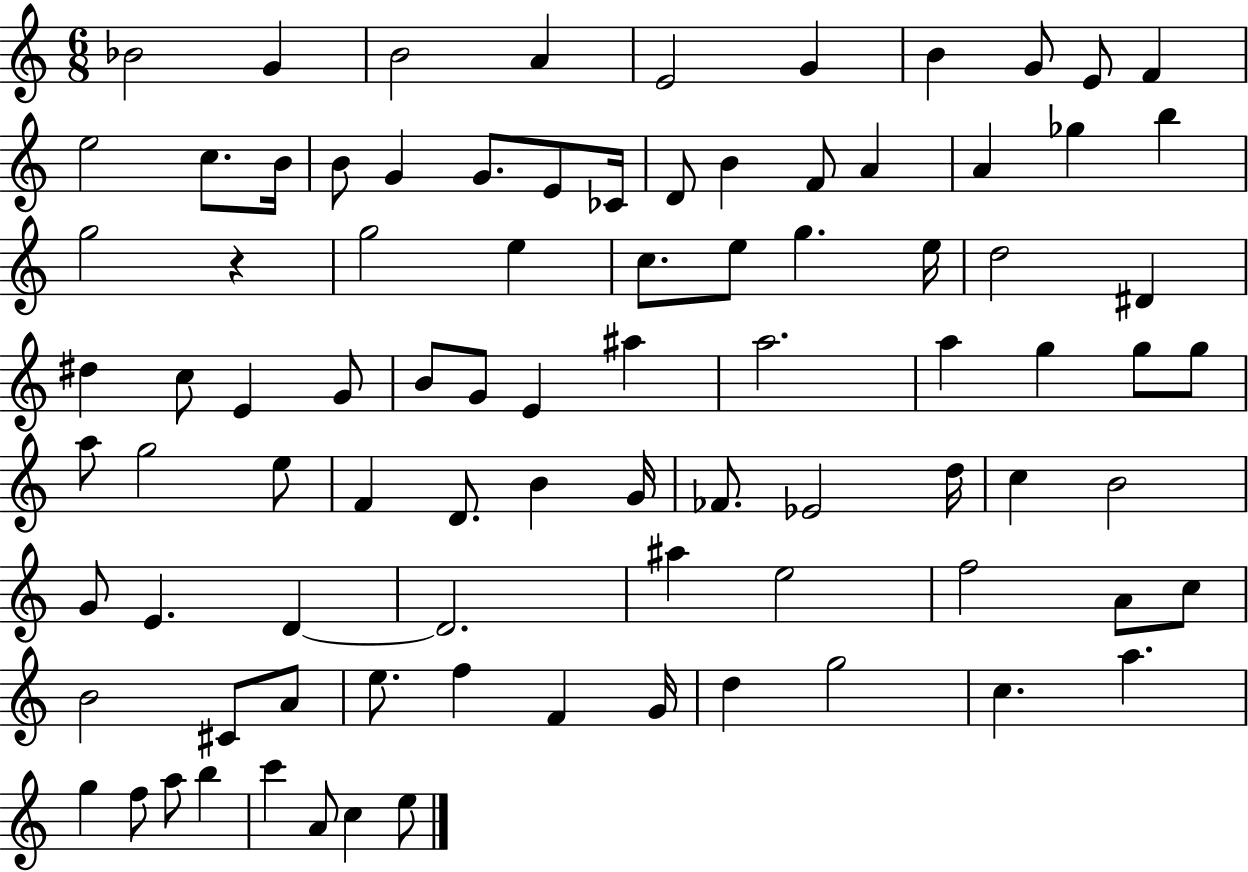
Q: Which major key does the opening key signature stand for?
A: C major